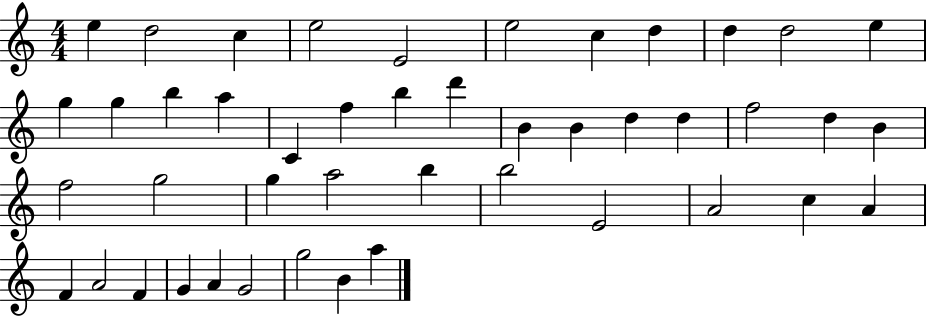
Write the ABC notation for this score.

X:1
T:
M:4/4
L:1/8
K:C
e2 d4 c2 | e4 E4 | e4 c2 d2 | d2 d4 e2 |
g2 g2 b2 a2 | C2 f2 b2 d'2 | B2 B2 d2 d2 | f4 d2 B2 |
f4 g4 | g2 a4 b2 | b4 E4 | A4 c2 A2 |
F2 A4 F2 | G2 A2 G4 | g4 B2 a2 |]